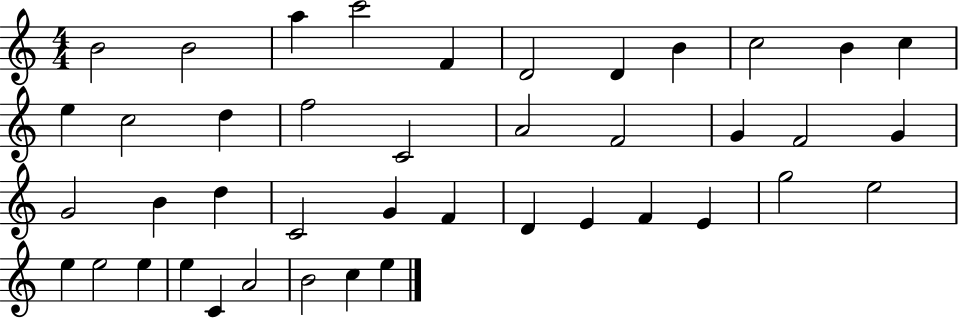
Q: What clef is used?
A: treble